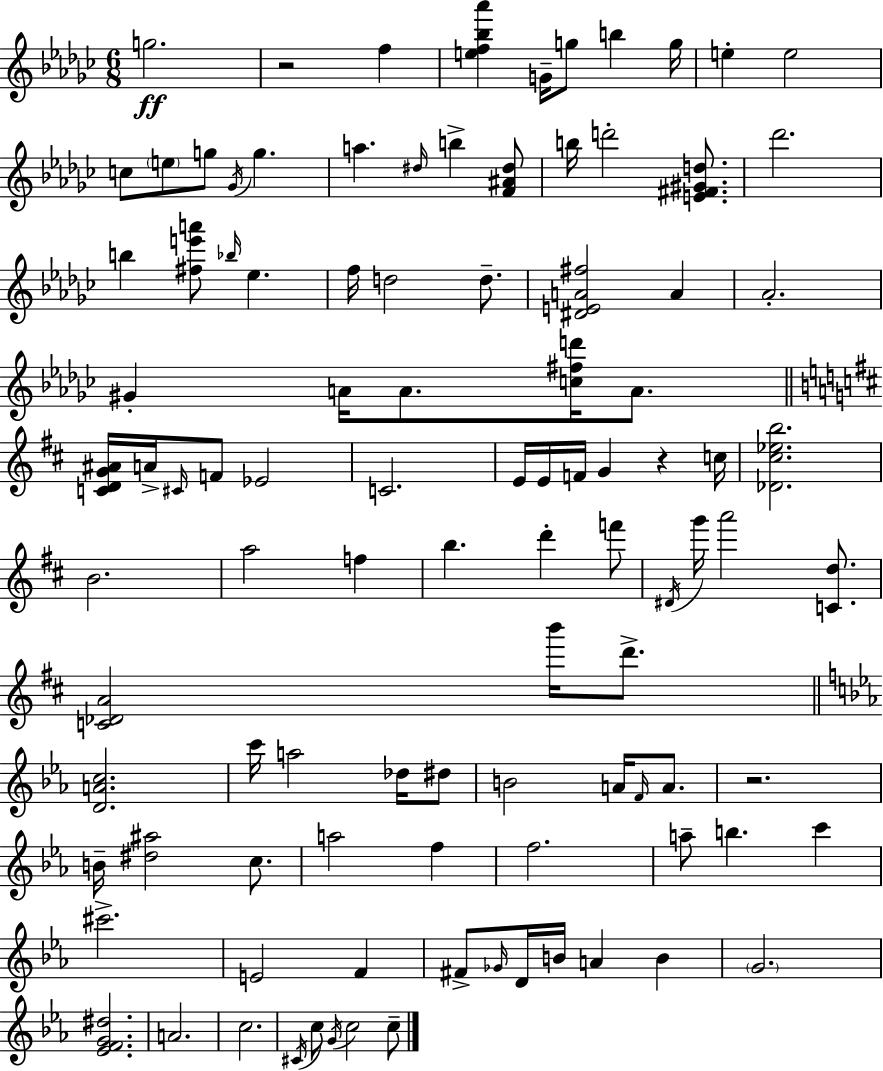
X:1
T:
M:6/8
L:1/8
K:Ebm
!ff!=g6 | z4 f2 | [=efba']2 !tenuto!=G/2 =g =b2 =g/2 | .=e2 =e4 |
=c =e =g {/_G/2} =g3 | =a3 {^d/2} !accent!=b2 [F^A^d] | =b/2 .=d'4 [=E^F^G=d]3/2 | d'6 |
=b2 [^f=e'=a'] {_b/2} _e3 | f/2 =d4 !tenuto!=d3/2 | [^D=E=A^f]4 =A2 | .A6 |
.^G2 =A/2 =A3/2 [=c^f=d']/2 =A3/2 ||
K:D
[=CDG^A]/2 !accent!=A/2 {^C/2} =F _E4 | =C6 | E/2 E/2 =F/2 G2 z2 =c/2 | [_Dc_eb]6 |
B6 | a4 =f2 | b3 .d'2 =f' | {/^D/2} g'/2 a'4 [=C=d]3/2 |
[=C_DA]4 b'/2 !accent!=d'3/2 ||
K:Cm
[D=Ac]6 | c'/2 =a4 _d/2 ^d | =B4 =A/2 {F/2} =A3/2 | z6 |
!tenuto!=B/2 [^d^a]4 c3/2 | =a4 f2 | f6 | !tenuto!=a =b3 c'2 |
!accent!^c'6 | =E4 F2 | !accent!^F {_G/2} D/2 =B/2 =A2 =B2 | G6 |
[EFG^d]6 | =A6 | c6 | {/^C/2} =c {/G/2} =c4 !tenuto!=c |]